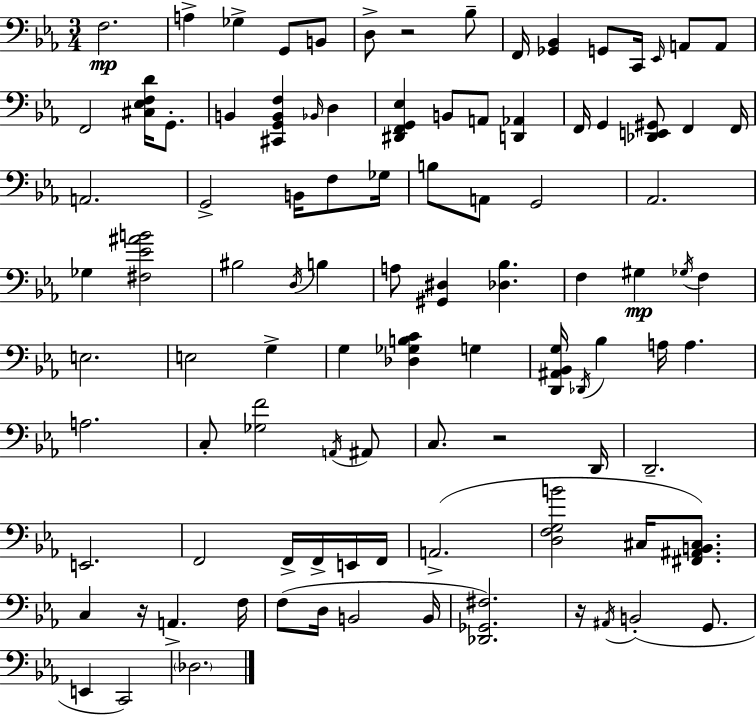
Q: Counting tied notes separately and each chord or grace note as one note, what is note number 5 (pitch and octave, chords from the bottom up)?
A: B2